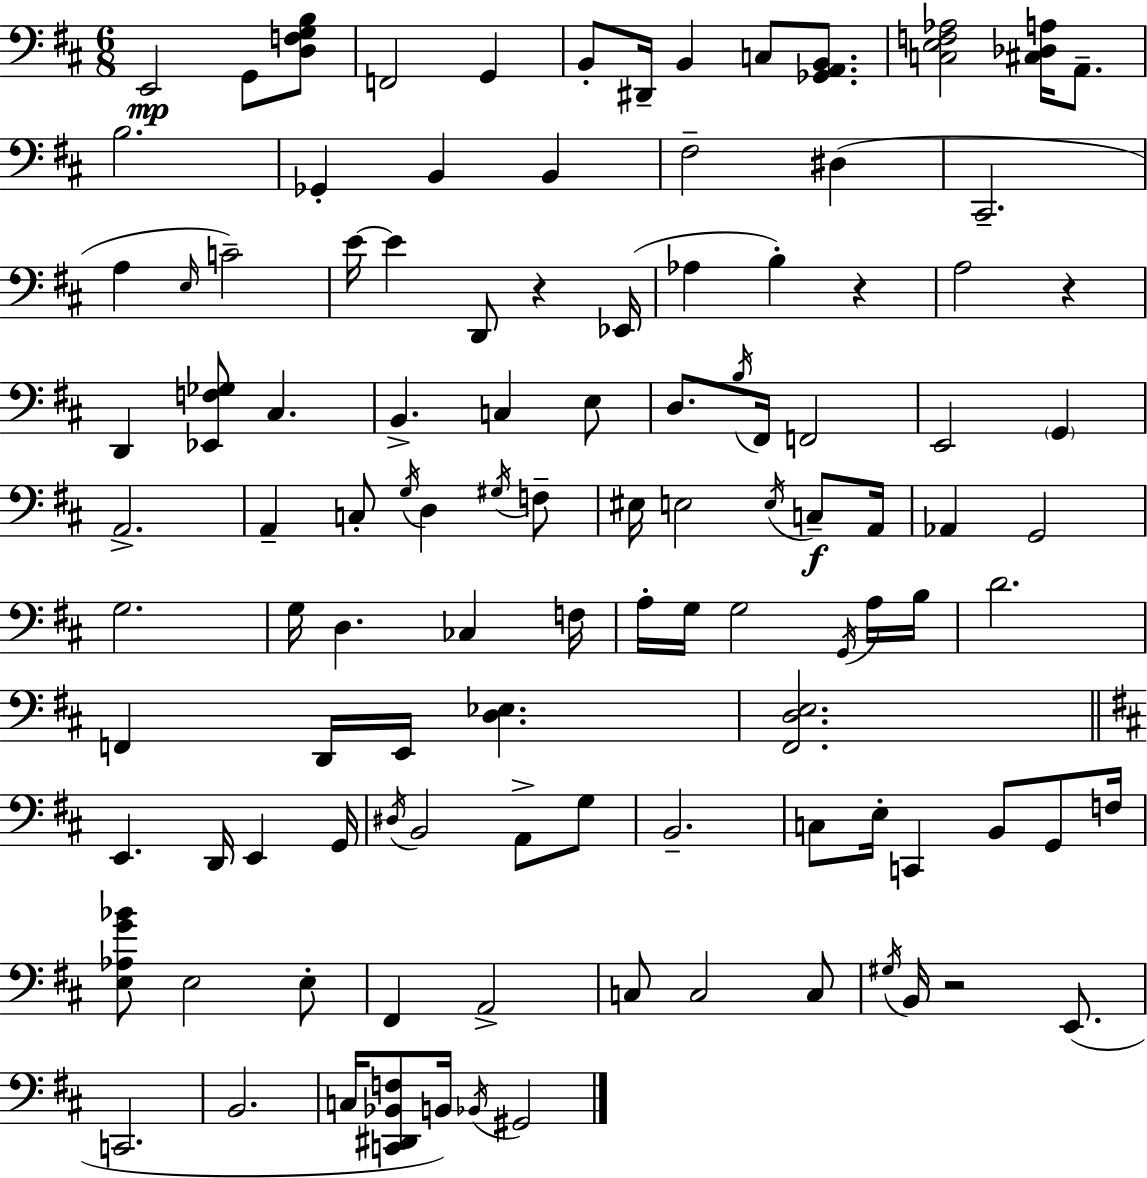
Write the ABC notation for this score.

X:1
T:
M:6/8
L:1/8
K:D clef=bass
!mp!E,,4 G,, [D,=F,G,B,] | =F,,4 G,,2 | .B,, !tenuto!^D,,/2 B,,2 =C, [_G,,A,,B,,]3/2 | [=C,E,=F,_A,]4 [^C,_D,=A,]/2 !tenuto!=A,,3/2 |
B,6 | ._G,,2 B,,2 B,,2 | !tenuto!F,4 (^D,2 | !tenuto!C,,6 |
A,2 {E,/2} !tenuto!=C4) | E/2- E2 D,, z2 (_E,,/2 | _A,2 .B,2) z2 | A,4 z2 |
D,,2 [_E,,=F,_G,] C,3 | !accent!B,,3 =C,2 E, | D,3/2 {/B,/2} F,,/2 =F,,4 | E,,4 G,,2 |
!accent!A,,6 | !tenuto!A,,2 .=C, {/G,/2} D,2 {/^G,/2} !tenuto!=F, | ^E,/2 =E,4 {/=E,/2} !f!!tenuto!=C, A,,/2 | _A,,2 G,,4 |
G,6 | G,/2 D,3 _C,2 =F,/2 | .A,/2 G,/2 G,4 {/G,,/2} A,/2 B,/2 | D6 |
=F,,2 D,,/2 E,,/2 [D,_E,]3 | [F,,D,E,]6 ||
K:Bm clef=bass
E,,3 D,,/2 E,,2 G,,/2 | {/^D,/2} B,,4 !accent!A,, G, | !tenuto!B,,6 | =C, .E,/2 =C,,2 B,, G,, =F,/2 |
[E,_A,G_B] E,4 .E, | F,,2 !accent!A,,4 | =C, =C,4 =C, | {/^G,/2} B,,/2 z4 (E,,3/2 |
=C,,6 | B,,6 | =C,/2 [=C,,^D,,_B,,=F,] =B,,/2) {/_B,,/2} ^G,,4 |]